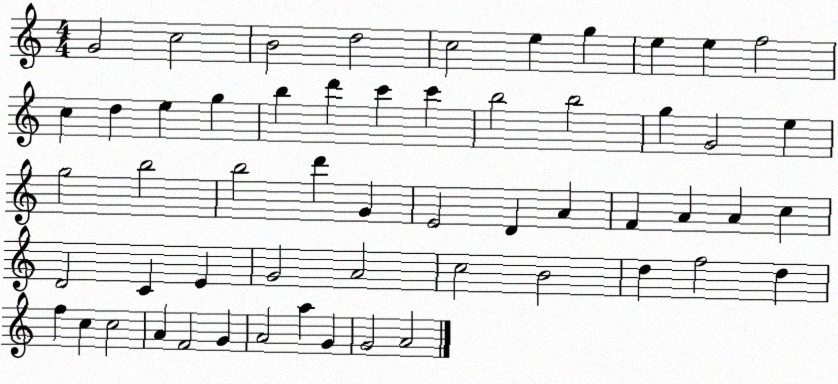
X:1
T:
M:4/4
L:1/8
K:C
G4 c4 | B4 d4 | c4 e2 g2 | e2 e2 f4 |
c2 d2 e2 g2 | b2 d'2 c'2 c'2 | b4 b4 | g2 G4 e2 |
g4 b4 | b4 d'2 G2 | E4 D2 A2 | F2 A2 A2 c2 |
D4 C2 E2 | G4 A4 | c4 B4 | d2 f4 d2 |
f2 c2 c4 | A2 F4 G2 | A4 a2 G2 | G4 A4 |]